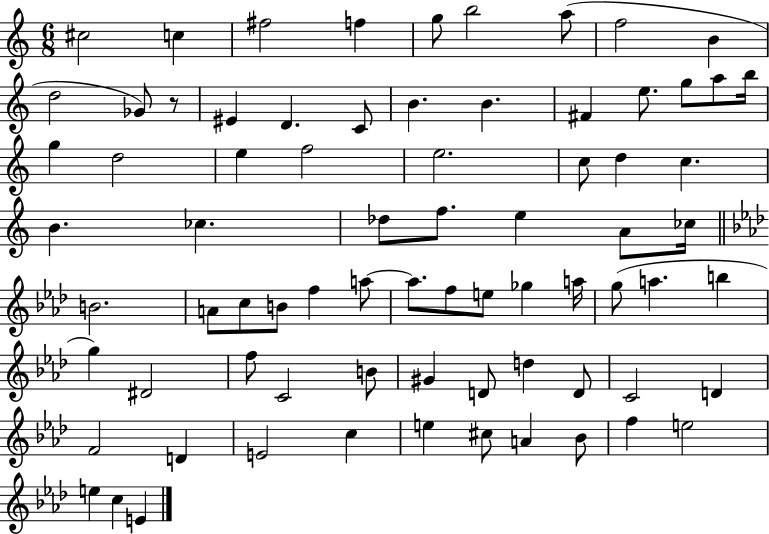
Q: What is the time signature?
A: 6/8